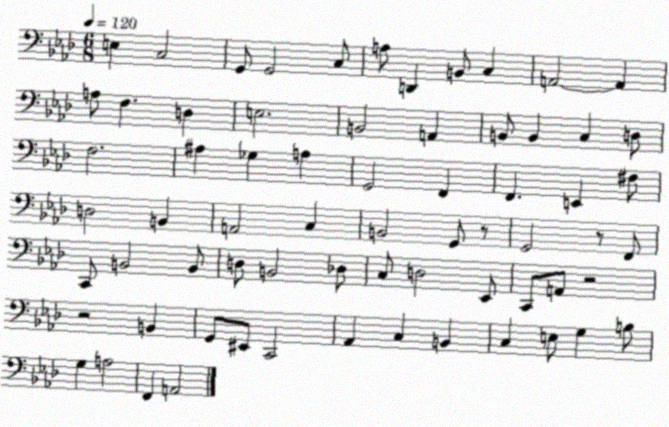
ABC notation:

X:1
T:
M:6/8
L:1/8
Q:1/4=120
K:Ab clef=bass
=E,2 C,4 | G,, G,,4 C, | =A, =D,,2 =B,, C,2 | =A,,4- =A,,2 |
=A, F,3 =D,2 | =E,6 | =B,,4 =A,,2 | =B,, =B,,2 C,2 =D, |
F,6 | ^A,2 _G,2 =A,2 | G,,4 F,,2 | F,,3 =E,,2 ^F, |
=D,4 =B,,2 | =A,,4 C,2 | =B,,4 G,, z | G,,4 z F,, |
C,, =B,,4 =B,, | =D, =B,,4 _D, | C, =D,4 E,, | C,, =A,, z4 |
z4 =B,,2 | G,, ^E,, C,,4 | A,,2 C,2 =B,,2 | C,2 =E, G,2 =B, |
G,2 =A,4 | F,,2 =A,,4 |]